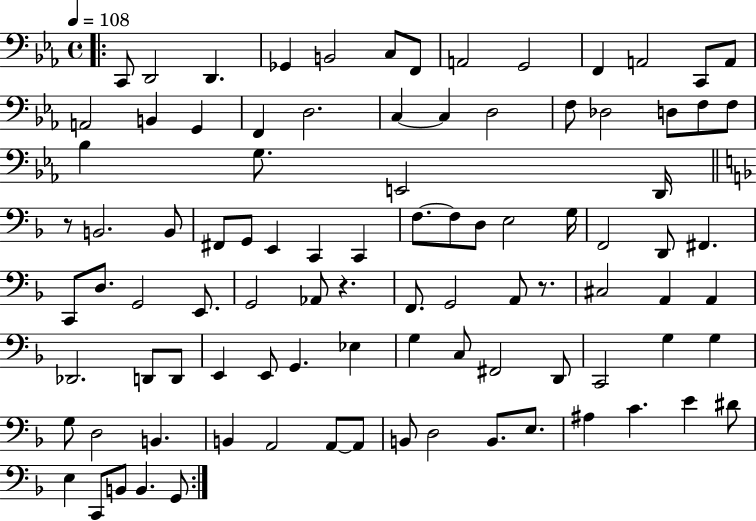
C2/e D2/h D2/q. Gb2/q B2/h C3/e F2/e A2/h G2/h F2/q A2/h C2/e A2/e A2/h B2/q G2/q F2/q D3/h. C3/q C3/q D3/h F3/e Db3/h D3/e F3/e F3/e Bb3/q G3/e. E2/h D2/s R/e B2/h. B2/e F#2/e G2/e E2/q C2/q C2/q F3/e. F3/e D3/e E3/h G3/s F2/h D2/e F#2/q. C2/e D3/e. G2/h E2/e. G2/h Ab2/e R/q. F2/e. G2/h A2/e R/e. C#3/h A2/q A2/q Db2/h. D2/e D2/e E2/q E2/e G2/q. Eb3/q G3/q C3/e F#2/h D2/e C2/h G3/q G3/q G3/e D3/h B2/q. B2/q A2/h A2/e A2/e B2/e D3/h B2/e. E3/e. A#3/q C4/q. E4/q D#4/e E3/q C2/e B2/e B2/q. G2/e